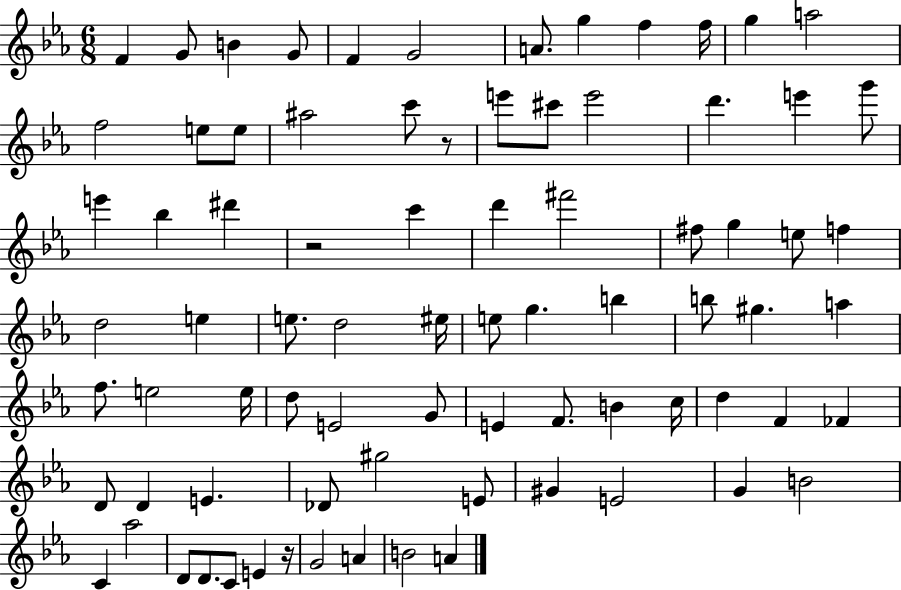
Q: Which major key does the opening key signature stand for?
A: Eb major